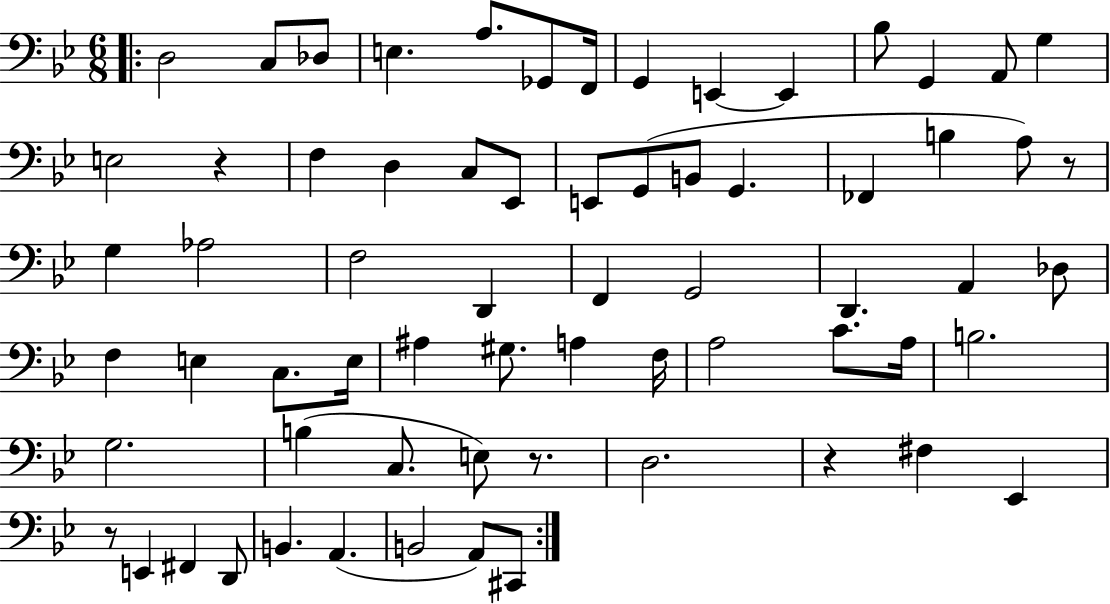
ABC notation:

X:1
T:
M:6/8
L:1/8
K:Bb clef=bass
|: D,4 C, _D, | =E,3 A,3/2 _G,, F,,/2 | G,,2 =E,,2- =E,,2 | B, G,,2 A,, G,2 |
=E,4 z2 | F,2 D,2 C, E,, | =E,, (G,, =B,, G,,3 | _F,,2 =B,2 A,) z |
G,2 _A,4 | F,4 D,,2 | F,,2 G,,4 | D,,3 A,,2 _D, |
F,2 =E,2 C,3/2 =E,/2 | ^A,2 ^G,3/2 =A,2 F,/2 | A,4 C3/2 A,/2 | =B,6 |
G,6 | (=B,2 C,3/2 =E,) z3/2 | D,6 | z2 ^F,2 E,,2 |
z =E,,2 ^F,,2 D,, | =B,,3 (A,,3 | =B,,4 A,,) ^C,, :|